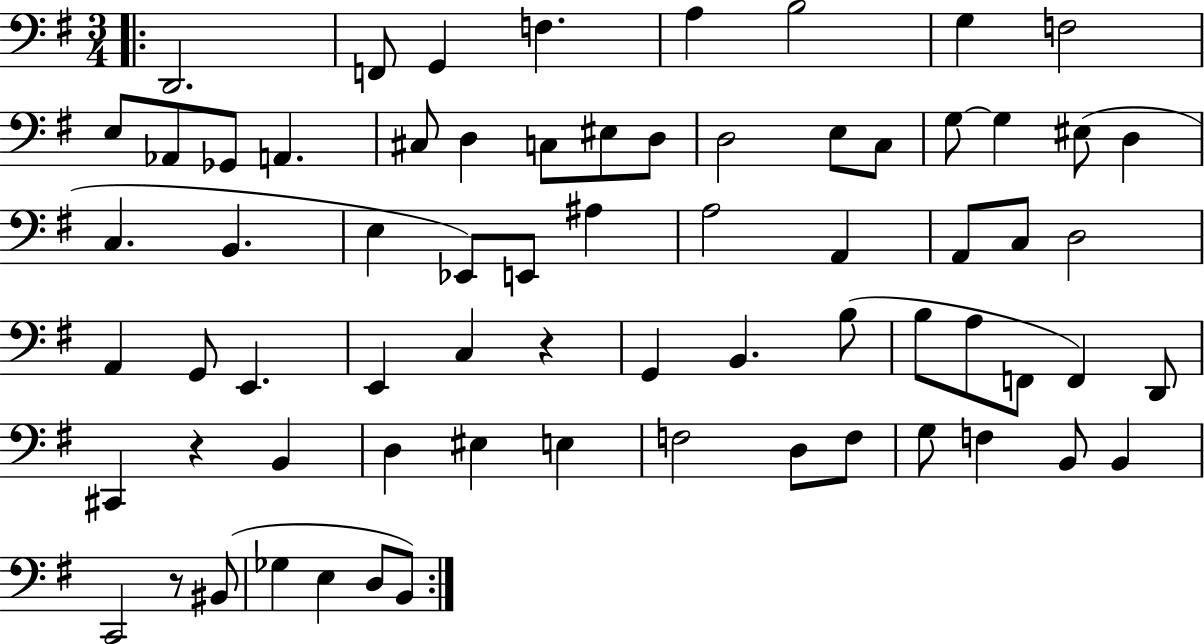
{
  \clef bass
  \numericTimeSignature
  \time 3/4
  \key g \major
  \repeat volta 2 { \bar ".|:" d,2. | f,8 g,4 f4. | a4 b2 | g4 f2 | \break e8 aes,8 ges,8 a,4. | cis8 d4 c8 eis8 d8 | d2 e8 c8 | g8~ g4 eis8( d4 | \break c4. b,4. | e4 ees,8) e,8 ais4 | a2 a,4 | a,8 c8 d2 | \break a,4 g,8 e,4. | e,4 c4 r4 | g,4 b,4. b8( | b8 a8 f,8 f,4) d,8 | \break cis,4 r4 b,4 | d4 eis4 e4 | f2 d8 f8 | g8 f4 b,8 b,4 | \break c,2 r8 bis,8( | ges4 e4 d8 b,8) | }
}